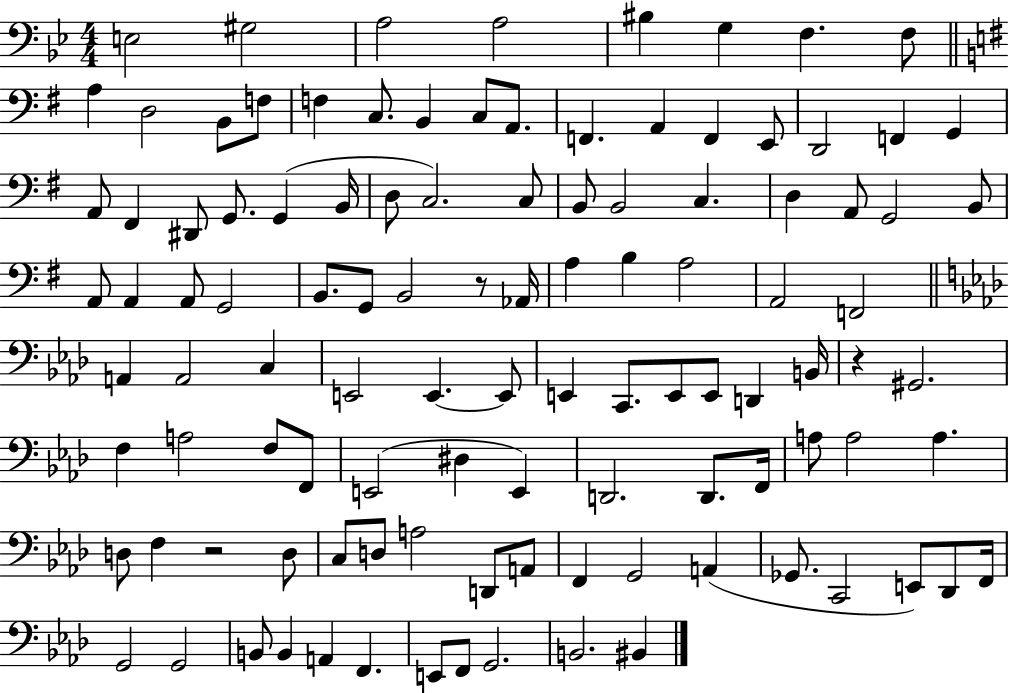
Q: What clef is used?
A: bass